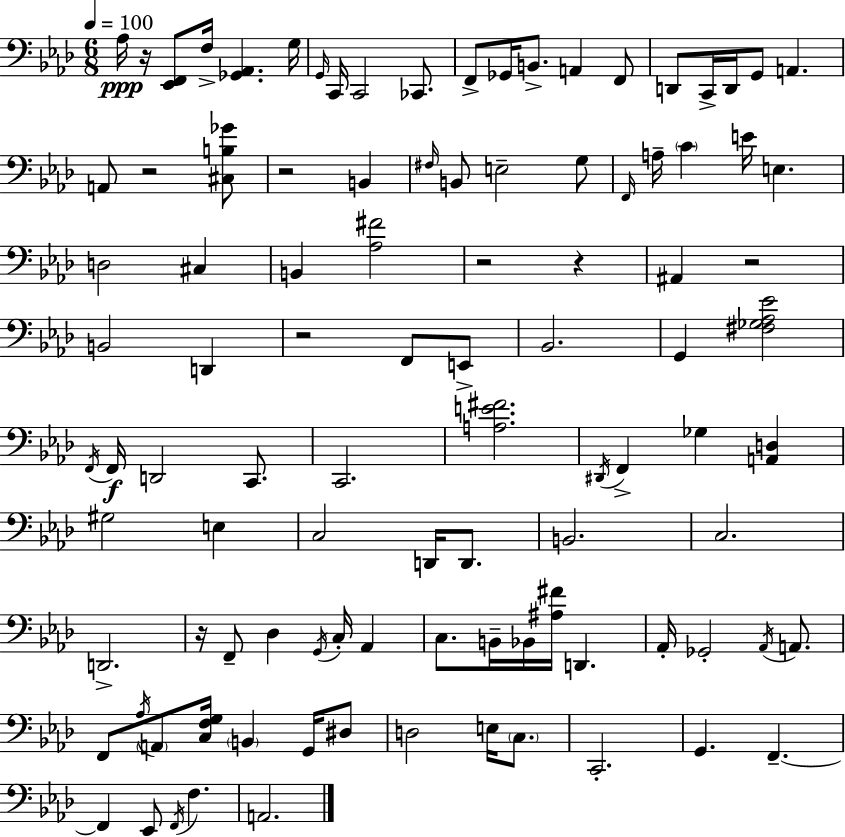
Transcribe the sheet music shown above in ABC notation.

X:1
T:
M:6/8
L:1/8
Q:1/4=100
K:Ab clef=bass
!ppp!A,/2 z/2 [E,,F,,] !accent!F,/2 [_G,,A,,]3 =G,/2 | {G,,/2} C,,/2 C,,4 _C,,3/2 | !accent!F,, _G,,/2 !accent!=B,,3/2 =A,,2 F,, | =D,, !accent!C,,/2 =D,,/2 G,, =A,,3 |
=A,, z4 [^C,=B,_G] | z4 =B,,2 | {^F,/2} =B,, !tenuto!=E,4 G, | {F,,/2} !tenuto!=A,/2 C2 =E/2 =E,3 |
=D,4 ^C,2 | =B,,2 [A,^F]4 | z4 z2 | ^A,,2 z4 |
=B,,4 =D,,2 | z4 F,, !accent!=E,, | B,,6 | G,,2 [^F,_G,A,E]4 |
{/F,,/2} !f!F,,/2 =D,,4 C,,3/2 | C,,6 | [=A,=E^F]6 | {/^D,,/2} !accent!F,,2 _G,2 [=A,,=D,]2 |
^G,4 =E,2 | C,4 =D,,/2 =D,,3/2 | =B,,6 | C,6 |
!accent!=D,,6 | z/2 !tenuto!F,, D,2 {/G,,/2} .C,/2 A,,2 | C,3/2 !tenuto!=B,,/2 _B,,/2 [^A,^F]/2 =D,,3 | .A,,/2 ._G,,4 {/A,,/2} =A,,3/2 |
F,, {/A,/2} =A,, [C,F,G,]/2 =B,,2 G,,/2 ^D, | =D,4 =E,/2 C,3/2 | .C,,6 | G,,3 !tenuto!F,,3- |
F,,2 E,, {/F,,/2} F,3 | =A,,6 |]